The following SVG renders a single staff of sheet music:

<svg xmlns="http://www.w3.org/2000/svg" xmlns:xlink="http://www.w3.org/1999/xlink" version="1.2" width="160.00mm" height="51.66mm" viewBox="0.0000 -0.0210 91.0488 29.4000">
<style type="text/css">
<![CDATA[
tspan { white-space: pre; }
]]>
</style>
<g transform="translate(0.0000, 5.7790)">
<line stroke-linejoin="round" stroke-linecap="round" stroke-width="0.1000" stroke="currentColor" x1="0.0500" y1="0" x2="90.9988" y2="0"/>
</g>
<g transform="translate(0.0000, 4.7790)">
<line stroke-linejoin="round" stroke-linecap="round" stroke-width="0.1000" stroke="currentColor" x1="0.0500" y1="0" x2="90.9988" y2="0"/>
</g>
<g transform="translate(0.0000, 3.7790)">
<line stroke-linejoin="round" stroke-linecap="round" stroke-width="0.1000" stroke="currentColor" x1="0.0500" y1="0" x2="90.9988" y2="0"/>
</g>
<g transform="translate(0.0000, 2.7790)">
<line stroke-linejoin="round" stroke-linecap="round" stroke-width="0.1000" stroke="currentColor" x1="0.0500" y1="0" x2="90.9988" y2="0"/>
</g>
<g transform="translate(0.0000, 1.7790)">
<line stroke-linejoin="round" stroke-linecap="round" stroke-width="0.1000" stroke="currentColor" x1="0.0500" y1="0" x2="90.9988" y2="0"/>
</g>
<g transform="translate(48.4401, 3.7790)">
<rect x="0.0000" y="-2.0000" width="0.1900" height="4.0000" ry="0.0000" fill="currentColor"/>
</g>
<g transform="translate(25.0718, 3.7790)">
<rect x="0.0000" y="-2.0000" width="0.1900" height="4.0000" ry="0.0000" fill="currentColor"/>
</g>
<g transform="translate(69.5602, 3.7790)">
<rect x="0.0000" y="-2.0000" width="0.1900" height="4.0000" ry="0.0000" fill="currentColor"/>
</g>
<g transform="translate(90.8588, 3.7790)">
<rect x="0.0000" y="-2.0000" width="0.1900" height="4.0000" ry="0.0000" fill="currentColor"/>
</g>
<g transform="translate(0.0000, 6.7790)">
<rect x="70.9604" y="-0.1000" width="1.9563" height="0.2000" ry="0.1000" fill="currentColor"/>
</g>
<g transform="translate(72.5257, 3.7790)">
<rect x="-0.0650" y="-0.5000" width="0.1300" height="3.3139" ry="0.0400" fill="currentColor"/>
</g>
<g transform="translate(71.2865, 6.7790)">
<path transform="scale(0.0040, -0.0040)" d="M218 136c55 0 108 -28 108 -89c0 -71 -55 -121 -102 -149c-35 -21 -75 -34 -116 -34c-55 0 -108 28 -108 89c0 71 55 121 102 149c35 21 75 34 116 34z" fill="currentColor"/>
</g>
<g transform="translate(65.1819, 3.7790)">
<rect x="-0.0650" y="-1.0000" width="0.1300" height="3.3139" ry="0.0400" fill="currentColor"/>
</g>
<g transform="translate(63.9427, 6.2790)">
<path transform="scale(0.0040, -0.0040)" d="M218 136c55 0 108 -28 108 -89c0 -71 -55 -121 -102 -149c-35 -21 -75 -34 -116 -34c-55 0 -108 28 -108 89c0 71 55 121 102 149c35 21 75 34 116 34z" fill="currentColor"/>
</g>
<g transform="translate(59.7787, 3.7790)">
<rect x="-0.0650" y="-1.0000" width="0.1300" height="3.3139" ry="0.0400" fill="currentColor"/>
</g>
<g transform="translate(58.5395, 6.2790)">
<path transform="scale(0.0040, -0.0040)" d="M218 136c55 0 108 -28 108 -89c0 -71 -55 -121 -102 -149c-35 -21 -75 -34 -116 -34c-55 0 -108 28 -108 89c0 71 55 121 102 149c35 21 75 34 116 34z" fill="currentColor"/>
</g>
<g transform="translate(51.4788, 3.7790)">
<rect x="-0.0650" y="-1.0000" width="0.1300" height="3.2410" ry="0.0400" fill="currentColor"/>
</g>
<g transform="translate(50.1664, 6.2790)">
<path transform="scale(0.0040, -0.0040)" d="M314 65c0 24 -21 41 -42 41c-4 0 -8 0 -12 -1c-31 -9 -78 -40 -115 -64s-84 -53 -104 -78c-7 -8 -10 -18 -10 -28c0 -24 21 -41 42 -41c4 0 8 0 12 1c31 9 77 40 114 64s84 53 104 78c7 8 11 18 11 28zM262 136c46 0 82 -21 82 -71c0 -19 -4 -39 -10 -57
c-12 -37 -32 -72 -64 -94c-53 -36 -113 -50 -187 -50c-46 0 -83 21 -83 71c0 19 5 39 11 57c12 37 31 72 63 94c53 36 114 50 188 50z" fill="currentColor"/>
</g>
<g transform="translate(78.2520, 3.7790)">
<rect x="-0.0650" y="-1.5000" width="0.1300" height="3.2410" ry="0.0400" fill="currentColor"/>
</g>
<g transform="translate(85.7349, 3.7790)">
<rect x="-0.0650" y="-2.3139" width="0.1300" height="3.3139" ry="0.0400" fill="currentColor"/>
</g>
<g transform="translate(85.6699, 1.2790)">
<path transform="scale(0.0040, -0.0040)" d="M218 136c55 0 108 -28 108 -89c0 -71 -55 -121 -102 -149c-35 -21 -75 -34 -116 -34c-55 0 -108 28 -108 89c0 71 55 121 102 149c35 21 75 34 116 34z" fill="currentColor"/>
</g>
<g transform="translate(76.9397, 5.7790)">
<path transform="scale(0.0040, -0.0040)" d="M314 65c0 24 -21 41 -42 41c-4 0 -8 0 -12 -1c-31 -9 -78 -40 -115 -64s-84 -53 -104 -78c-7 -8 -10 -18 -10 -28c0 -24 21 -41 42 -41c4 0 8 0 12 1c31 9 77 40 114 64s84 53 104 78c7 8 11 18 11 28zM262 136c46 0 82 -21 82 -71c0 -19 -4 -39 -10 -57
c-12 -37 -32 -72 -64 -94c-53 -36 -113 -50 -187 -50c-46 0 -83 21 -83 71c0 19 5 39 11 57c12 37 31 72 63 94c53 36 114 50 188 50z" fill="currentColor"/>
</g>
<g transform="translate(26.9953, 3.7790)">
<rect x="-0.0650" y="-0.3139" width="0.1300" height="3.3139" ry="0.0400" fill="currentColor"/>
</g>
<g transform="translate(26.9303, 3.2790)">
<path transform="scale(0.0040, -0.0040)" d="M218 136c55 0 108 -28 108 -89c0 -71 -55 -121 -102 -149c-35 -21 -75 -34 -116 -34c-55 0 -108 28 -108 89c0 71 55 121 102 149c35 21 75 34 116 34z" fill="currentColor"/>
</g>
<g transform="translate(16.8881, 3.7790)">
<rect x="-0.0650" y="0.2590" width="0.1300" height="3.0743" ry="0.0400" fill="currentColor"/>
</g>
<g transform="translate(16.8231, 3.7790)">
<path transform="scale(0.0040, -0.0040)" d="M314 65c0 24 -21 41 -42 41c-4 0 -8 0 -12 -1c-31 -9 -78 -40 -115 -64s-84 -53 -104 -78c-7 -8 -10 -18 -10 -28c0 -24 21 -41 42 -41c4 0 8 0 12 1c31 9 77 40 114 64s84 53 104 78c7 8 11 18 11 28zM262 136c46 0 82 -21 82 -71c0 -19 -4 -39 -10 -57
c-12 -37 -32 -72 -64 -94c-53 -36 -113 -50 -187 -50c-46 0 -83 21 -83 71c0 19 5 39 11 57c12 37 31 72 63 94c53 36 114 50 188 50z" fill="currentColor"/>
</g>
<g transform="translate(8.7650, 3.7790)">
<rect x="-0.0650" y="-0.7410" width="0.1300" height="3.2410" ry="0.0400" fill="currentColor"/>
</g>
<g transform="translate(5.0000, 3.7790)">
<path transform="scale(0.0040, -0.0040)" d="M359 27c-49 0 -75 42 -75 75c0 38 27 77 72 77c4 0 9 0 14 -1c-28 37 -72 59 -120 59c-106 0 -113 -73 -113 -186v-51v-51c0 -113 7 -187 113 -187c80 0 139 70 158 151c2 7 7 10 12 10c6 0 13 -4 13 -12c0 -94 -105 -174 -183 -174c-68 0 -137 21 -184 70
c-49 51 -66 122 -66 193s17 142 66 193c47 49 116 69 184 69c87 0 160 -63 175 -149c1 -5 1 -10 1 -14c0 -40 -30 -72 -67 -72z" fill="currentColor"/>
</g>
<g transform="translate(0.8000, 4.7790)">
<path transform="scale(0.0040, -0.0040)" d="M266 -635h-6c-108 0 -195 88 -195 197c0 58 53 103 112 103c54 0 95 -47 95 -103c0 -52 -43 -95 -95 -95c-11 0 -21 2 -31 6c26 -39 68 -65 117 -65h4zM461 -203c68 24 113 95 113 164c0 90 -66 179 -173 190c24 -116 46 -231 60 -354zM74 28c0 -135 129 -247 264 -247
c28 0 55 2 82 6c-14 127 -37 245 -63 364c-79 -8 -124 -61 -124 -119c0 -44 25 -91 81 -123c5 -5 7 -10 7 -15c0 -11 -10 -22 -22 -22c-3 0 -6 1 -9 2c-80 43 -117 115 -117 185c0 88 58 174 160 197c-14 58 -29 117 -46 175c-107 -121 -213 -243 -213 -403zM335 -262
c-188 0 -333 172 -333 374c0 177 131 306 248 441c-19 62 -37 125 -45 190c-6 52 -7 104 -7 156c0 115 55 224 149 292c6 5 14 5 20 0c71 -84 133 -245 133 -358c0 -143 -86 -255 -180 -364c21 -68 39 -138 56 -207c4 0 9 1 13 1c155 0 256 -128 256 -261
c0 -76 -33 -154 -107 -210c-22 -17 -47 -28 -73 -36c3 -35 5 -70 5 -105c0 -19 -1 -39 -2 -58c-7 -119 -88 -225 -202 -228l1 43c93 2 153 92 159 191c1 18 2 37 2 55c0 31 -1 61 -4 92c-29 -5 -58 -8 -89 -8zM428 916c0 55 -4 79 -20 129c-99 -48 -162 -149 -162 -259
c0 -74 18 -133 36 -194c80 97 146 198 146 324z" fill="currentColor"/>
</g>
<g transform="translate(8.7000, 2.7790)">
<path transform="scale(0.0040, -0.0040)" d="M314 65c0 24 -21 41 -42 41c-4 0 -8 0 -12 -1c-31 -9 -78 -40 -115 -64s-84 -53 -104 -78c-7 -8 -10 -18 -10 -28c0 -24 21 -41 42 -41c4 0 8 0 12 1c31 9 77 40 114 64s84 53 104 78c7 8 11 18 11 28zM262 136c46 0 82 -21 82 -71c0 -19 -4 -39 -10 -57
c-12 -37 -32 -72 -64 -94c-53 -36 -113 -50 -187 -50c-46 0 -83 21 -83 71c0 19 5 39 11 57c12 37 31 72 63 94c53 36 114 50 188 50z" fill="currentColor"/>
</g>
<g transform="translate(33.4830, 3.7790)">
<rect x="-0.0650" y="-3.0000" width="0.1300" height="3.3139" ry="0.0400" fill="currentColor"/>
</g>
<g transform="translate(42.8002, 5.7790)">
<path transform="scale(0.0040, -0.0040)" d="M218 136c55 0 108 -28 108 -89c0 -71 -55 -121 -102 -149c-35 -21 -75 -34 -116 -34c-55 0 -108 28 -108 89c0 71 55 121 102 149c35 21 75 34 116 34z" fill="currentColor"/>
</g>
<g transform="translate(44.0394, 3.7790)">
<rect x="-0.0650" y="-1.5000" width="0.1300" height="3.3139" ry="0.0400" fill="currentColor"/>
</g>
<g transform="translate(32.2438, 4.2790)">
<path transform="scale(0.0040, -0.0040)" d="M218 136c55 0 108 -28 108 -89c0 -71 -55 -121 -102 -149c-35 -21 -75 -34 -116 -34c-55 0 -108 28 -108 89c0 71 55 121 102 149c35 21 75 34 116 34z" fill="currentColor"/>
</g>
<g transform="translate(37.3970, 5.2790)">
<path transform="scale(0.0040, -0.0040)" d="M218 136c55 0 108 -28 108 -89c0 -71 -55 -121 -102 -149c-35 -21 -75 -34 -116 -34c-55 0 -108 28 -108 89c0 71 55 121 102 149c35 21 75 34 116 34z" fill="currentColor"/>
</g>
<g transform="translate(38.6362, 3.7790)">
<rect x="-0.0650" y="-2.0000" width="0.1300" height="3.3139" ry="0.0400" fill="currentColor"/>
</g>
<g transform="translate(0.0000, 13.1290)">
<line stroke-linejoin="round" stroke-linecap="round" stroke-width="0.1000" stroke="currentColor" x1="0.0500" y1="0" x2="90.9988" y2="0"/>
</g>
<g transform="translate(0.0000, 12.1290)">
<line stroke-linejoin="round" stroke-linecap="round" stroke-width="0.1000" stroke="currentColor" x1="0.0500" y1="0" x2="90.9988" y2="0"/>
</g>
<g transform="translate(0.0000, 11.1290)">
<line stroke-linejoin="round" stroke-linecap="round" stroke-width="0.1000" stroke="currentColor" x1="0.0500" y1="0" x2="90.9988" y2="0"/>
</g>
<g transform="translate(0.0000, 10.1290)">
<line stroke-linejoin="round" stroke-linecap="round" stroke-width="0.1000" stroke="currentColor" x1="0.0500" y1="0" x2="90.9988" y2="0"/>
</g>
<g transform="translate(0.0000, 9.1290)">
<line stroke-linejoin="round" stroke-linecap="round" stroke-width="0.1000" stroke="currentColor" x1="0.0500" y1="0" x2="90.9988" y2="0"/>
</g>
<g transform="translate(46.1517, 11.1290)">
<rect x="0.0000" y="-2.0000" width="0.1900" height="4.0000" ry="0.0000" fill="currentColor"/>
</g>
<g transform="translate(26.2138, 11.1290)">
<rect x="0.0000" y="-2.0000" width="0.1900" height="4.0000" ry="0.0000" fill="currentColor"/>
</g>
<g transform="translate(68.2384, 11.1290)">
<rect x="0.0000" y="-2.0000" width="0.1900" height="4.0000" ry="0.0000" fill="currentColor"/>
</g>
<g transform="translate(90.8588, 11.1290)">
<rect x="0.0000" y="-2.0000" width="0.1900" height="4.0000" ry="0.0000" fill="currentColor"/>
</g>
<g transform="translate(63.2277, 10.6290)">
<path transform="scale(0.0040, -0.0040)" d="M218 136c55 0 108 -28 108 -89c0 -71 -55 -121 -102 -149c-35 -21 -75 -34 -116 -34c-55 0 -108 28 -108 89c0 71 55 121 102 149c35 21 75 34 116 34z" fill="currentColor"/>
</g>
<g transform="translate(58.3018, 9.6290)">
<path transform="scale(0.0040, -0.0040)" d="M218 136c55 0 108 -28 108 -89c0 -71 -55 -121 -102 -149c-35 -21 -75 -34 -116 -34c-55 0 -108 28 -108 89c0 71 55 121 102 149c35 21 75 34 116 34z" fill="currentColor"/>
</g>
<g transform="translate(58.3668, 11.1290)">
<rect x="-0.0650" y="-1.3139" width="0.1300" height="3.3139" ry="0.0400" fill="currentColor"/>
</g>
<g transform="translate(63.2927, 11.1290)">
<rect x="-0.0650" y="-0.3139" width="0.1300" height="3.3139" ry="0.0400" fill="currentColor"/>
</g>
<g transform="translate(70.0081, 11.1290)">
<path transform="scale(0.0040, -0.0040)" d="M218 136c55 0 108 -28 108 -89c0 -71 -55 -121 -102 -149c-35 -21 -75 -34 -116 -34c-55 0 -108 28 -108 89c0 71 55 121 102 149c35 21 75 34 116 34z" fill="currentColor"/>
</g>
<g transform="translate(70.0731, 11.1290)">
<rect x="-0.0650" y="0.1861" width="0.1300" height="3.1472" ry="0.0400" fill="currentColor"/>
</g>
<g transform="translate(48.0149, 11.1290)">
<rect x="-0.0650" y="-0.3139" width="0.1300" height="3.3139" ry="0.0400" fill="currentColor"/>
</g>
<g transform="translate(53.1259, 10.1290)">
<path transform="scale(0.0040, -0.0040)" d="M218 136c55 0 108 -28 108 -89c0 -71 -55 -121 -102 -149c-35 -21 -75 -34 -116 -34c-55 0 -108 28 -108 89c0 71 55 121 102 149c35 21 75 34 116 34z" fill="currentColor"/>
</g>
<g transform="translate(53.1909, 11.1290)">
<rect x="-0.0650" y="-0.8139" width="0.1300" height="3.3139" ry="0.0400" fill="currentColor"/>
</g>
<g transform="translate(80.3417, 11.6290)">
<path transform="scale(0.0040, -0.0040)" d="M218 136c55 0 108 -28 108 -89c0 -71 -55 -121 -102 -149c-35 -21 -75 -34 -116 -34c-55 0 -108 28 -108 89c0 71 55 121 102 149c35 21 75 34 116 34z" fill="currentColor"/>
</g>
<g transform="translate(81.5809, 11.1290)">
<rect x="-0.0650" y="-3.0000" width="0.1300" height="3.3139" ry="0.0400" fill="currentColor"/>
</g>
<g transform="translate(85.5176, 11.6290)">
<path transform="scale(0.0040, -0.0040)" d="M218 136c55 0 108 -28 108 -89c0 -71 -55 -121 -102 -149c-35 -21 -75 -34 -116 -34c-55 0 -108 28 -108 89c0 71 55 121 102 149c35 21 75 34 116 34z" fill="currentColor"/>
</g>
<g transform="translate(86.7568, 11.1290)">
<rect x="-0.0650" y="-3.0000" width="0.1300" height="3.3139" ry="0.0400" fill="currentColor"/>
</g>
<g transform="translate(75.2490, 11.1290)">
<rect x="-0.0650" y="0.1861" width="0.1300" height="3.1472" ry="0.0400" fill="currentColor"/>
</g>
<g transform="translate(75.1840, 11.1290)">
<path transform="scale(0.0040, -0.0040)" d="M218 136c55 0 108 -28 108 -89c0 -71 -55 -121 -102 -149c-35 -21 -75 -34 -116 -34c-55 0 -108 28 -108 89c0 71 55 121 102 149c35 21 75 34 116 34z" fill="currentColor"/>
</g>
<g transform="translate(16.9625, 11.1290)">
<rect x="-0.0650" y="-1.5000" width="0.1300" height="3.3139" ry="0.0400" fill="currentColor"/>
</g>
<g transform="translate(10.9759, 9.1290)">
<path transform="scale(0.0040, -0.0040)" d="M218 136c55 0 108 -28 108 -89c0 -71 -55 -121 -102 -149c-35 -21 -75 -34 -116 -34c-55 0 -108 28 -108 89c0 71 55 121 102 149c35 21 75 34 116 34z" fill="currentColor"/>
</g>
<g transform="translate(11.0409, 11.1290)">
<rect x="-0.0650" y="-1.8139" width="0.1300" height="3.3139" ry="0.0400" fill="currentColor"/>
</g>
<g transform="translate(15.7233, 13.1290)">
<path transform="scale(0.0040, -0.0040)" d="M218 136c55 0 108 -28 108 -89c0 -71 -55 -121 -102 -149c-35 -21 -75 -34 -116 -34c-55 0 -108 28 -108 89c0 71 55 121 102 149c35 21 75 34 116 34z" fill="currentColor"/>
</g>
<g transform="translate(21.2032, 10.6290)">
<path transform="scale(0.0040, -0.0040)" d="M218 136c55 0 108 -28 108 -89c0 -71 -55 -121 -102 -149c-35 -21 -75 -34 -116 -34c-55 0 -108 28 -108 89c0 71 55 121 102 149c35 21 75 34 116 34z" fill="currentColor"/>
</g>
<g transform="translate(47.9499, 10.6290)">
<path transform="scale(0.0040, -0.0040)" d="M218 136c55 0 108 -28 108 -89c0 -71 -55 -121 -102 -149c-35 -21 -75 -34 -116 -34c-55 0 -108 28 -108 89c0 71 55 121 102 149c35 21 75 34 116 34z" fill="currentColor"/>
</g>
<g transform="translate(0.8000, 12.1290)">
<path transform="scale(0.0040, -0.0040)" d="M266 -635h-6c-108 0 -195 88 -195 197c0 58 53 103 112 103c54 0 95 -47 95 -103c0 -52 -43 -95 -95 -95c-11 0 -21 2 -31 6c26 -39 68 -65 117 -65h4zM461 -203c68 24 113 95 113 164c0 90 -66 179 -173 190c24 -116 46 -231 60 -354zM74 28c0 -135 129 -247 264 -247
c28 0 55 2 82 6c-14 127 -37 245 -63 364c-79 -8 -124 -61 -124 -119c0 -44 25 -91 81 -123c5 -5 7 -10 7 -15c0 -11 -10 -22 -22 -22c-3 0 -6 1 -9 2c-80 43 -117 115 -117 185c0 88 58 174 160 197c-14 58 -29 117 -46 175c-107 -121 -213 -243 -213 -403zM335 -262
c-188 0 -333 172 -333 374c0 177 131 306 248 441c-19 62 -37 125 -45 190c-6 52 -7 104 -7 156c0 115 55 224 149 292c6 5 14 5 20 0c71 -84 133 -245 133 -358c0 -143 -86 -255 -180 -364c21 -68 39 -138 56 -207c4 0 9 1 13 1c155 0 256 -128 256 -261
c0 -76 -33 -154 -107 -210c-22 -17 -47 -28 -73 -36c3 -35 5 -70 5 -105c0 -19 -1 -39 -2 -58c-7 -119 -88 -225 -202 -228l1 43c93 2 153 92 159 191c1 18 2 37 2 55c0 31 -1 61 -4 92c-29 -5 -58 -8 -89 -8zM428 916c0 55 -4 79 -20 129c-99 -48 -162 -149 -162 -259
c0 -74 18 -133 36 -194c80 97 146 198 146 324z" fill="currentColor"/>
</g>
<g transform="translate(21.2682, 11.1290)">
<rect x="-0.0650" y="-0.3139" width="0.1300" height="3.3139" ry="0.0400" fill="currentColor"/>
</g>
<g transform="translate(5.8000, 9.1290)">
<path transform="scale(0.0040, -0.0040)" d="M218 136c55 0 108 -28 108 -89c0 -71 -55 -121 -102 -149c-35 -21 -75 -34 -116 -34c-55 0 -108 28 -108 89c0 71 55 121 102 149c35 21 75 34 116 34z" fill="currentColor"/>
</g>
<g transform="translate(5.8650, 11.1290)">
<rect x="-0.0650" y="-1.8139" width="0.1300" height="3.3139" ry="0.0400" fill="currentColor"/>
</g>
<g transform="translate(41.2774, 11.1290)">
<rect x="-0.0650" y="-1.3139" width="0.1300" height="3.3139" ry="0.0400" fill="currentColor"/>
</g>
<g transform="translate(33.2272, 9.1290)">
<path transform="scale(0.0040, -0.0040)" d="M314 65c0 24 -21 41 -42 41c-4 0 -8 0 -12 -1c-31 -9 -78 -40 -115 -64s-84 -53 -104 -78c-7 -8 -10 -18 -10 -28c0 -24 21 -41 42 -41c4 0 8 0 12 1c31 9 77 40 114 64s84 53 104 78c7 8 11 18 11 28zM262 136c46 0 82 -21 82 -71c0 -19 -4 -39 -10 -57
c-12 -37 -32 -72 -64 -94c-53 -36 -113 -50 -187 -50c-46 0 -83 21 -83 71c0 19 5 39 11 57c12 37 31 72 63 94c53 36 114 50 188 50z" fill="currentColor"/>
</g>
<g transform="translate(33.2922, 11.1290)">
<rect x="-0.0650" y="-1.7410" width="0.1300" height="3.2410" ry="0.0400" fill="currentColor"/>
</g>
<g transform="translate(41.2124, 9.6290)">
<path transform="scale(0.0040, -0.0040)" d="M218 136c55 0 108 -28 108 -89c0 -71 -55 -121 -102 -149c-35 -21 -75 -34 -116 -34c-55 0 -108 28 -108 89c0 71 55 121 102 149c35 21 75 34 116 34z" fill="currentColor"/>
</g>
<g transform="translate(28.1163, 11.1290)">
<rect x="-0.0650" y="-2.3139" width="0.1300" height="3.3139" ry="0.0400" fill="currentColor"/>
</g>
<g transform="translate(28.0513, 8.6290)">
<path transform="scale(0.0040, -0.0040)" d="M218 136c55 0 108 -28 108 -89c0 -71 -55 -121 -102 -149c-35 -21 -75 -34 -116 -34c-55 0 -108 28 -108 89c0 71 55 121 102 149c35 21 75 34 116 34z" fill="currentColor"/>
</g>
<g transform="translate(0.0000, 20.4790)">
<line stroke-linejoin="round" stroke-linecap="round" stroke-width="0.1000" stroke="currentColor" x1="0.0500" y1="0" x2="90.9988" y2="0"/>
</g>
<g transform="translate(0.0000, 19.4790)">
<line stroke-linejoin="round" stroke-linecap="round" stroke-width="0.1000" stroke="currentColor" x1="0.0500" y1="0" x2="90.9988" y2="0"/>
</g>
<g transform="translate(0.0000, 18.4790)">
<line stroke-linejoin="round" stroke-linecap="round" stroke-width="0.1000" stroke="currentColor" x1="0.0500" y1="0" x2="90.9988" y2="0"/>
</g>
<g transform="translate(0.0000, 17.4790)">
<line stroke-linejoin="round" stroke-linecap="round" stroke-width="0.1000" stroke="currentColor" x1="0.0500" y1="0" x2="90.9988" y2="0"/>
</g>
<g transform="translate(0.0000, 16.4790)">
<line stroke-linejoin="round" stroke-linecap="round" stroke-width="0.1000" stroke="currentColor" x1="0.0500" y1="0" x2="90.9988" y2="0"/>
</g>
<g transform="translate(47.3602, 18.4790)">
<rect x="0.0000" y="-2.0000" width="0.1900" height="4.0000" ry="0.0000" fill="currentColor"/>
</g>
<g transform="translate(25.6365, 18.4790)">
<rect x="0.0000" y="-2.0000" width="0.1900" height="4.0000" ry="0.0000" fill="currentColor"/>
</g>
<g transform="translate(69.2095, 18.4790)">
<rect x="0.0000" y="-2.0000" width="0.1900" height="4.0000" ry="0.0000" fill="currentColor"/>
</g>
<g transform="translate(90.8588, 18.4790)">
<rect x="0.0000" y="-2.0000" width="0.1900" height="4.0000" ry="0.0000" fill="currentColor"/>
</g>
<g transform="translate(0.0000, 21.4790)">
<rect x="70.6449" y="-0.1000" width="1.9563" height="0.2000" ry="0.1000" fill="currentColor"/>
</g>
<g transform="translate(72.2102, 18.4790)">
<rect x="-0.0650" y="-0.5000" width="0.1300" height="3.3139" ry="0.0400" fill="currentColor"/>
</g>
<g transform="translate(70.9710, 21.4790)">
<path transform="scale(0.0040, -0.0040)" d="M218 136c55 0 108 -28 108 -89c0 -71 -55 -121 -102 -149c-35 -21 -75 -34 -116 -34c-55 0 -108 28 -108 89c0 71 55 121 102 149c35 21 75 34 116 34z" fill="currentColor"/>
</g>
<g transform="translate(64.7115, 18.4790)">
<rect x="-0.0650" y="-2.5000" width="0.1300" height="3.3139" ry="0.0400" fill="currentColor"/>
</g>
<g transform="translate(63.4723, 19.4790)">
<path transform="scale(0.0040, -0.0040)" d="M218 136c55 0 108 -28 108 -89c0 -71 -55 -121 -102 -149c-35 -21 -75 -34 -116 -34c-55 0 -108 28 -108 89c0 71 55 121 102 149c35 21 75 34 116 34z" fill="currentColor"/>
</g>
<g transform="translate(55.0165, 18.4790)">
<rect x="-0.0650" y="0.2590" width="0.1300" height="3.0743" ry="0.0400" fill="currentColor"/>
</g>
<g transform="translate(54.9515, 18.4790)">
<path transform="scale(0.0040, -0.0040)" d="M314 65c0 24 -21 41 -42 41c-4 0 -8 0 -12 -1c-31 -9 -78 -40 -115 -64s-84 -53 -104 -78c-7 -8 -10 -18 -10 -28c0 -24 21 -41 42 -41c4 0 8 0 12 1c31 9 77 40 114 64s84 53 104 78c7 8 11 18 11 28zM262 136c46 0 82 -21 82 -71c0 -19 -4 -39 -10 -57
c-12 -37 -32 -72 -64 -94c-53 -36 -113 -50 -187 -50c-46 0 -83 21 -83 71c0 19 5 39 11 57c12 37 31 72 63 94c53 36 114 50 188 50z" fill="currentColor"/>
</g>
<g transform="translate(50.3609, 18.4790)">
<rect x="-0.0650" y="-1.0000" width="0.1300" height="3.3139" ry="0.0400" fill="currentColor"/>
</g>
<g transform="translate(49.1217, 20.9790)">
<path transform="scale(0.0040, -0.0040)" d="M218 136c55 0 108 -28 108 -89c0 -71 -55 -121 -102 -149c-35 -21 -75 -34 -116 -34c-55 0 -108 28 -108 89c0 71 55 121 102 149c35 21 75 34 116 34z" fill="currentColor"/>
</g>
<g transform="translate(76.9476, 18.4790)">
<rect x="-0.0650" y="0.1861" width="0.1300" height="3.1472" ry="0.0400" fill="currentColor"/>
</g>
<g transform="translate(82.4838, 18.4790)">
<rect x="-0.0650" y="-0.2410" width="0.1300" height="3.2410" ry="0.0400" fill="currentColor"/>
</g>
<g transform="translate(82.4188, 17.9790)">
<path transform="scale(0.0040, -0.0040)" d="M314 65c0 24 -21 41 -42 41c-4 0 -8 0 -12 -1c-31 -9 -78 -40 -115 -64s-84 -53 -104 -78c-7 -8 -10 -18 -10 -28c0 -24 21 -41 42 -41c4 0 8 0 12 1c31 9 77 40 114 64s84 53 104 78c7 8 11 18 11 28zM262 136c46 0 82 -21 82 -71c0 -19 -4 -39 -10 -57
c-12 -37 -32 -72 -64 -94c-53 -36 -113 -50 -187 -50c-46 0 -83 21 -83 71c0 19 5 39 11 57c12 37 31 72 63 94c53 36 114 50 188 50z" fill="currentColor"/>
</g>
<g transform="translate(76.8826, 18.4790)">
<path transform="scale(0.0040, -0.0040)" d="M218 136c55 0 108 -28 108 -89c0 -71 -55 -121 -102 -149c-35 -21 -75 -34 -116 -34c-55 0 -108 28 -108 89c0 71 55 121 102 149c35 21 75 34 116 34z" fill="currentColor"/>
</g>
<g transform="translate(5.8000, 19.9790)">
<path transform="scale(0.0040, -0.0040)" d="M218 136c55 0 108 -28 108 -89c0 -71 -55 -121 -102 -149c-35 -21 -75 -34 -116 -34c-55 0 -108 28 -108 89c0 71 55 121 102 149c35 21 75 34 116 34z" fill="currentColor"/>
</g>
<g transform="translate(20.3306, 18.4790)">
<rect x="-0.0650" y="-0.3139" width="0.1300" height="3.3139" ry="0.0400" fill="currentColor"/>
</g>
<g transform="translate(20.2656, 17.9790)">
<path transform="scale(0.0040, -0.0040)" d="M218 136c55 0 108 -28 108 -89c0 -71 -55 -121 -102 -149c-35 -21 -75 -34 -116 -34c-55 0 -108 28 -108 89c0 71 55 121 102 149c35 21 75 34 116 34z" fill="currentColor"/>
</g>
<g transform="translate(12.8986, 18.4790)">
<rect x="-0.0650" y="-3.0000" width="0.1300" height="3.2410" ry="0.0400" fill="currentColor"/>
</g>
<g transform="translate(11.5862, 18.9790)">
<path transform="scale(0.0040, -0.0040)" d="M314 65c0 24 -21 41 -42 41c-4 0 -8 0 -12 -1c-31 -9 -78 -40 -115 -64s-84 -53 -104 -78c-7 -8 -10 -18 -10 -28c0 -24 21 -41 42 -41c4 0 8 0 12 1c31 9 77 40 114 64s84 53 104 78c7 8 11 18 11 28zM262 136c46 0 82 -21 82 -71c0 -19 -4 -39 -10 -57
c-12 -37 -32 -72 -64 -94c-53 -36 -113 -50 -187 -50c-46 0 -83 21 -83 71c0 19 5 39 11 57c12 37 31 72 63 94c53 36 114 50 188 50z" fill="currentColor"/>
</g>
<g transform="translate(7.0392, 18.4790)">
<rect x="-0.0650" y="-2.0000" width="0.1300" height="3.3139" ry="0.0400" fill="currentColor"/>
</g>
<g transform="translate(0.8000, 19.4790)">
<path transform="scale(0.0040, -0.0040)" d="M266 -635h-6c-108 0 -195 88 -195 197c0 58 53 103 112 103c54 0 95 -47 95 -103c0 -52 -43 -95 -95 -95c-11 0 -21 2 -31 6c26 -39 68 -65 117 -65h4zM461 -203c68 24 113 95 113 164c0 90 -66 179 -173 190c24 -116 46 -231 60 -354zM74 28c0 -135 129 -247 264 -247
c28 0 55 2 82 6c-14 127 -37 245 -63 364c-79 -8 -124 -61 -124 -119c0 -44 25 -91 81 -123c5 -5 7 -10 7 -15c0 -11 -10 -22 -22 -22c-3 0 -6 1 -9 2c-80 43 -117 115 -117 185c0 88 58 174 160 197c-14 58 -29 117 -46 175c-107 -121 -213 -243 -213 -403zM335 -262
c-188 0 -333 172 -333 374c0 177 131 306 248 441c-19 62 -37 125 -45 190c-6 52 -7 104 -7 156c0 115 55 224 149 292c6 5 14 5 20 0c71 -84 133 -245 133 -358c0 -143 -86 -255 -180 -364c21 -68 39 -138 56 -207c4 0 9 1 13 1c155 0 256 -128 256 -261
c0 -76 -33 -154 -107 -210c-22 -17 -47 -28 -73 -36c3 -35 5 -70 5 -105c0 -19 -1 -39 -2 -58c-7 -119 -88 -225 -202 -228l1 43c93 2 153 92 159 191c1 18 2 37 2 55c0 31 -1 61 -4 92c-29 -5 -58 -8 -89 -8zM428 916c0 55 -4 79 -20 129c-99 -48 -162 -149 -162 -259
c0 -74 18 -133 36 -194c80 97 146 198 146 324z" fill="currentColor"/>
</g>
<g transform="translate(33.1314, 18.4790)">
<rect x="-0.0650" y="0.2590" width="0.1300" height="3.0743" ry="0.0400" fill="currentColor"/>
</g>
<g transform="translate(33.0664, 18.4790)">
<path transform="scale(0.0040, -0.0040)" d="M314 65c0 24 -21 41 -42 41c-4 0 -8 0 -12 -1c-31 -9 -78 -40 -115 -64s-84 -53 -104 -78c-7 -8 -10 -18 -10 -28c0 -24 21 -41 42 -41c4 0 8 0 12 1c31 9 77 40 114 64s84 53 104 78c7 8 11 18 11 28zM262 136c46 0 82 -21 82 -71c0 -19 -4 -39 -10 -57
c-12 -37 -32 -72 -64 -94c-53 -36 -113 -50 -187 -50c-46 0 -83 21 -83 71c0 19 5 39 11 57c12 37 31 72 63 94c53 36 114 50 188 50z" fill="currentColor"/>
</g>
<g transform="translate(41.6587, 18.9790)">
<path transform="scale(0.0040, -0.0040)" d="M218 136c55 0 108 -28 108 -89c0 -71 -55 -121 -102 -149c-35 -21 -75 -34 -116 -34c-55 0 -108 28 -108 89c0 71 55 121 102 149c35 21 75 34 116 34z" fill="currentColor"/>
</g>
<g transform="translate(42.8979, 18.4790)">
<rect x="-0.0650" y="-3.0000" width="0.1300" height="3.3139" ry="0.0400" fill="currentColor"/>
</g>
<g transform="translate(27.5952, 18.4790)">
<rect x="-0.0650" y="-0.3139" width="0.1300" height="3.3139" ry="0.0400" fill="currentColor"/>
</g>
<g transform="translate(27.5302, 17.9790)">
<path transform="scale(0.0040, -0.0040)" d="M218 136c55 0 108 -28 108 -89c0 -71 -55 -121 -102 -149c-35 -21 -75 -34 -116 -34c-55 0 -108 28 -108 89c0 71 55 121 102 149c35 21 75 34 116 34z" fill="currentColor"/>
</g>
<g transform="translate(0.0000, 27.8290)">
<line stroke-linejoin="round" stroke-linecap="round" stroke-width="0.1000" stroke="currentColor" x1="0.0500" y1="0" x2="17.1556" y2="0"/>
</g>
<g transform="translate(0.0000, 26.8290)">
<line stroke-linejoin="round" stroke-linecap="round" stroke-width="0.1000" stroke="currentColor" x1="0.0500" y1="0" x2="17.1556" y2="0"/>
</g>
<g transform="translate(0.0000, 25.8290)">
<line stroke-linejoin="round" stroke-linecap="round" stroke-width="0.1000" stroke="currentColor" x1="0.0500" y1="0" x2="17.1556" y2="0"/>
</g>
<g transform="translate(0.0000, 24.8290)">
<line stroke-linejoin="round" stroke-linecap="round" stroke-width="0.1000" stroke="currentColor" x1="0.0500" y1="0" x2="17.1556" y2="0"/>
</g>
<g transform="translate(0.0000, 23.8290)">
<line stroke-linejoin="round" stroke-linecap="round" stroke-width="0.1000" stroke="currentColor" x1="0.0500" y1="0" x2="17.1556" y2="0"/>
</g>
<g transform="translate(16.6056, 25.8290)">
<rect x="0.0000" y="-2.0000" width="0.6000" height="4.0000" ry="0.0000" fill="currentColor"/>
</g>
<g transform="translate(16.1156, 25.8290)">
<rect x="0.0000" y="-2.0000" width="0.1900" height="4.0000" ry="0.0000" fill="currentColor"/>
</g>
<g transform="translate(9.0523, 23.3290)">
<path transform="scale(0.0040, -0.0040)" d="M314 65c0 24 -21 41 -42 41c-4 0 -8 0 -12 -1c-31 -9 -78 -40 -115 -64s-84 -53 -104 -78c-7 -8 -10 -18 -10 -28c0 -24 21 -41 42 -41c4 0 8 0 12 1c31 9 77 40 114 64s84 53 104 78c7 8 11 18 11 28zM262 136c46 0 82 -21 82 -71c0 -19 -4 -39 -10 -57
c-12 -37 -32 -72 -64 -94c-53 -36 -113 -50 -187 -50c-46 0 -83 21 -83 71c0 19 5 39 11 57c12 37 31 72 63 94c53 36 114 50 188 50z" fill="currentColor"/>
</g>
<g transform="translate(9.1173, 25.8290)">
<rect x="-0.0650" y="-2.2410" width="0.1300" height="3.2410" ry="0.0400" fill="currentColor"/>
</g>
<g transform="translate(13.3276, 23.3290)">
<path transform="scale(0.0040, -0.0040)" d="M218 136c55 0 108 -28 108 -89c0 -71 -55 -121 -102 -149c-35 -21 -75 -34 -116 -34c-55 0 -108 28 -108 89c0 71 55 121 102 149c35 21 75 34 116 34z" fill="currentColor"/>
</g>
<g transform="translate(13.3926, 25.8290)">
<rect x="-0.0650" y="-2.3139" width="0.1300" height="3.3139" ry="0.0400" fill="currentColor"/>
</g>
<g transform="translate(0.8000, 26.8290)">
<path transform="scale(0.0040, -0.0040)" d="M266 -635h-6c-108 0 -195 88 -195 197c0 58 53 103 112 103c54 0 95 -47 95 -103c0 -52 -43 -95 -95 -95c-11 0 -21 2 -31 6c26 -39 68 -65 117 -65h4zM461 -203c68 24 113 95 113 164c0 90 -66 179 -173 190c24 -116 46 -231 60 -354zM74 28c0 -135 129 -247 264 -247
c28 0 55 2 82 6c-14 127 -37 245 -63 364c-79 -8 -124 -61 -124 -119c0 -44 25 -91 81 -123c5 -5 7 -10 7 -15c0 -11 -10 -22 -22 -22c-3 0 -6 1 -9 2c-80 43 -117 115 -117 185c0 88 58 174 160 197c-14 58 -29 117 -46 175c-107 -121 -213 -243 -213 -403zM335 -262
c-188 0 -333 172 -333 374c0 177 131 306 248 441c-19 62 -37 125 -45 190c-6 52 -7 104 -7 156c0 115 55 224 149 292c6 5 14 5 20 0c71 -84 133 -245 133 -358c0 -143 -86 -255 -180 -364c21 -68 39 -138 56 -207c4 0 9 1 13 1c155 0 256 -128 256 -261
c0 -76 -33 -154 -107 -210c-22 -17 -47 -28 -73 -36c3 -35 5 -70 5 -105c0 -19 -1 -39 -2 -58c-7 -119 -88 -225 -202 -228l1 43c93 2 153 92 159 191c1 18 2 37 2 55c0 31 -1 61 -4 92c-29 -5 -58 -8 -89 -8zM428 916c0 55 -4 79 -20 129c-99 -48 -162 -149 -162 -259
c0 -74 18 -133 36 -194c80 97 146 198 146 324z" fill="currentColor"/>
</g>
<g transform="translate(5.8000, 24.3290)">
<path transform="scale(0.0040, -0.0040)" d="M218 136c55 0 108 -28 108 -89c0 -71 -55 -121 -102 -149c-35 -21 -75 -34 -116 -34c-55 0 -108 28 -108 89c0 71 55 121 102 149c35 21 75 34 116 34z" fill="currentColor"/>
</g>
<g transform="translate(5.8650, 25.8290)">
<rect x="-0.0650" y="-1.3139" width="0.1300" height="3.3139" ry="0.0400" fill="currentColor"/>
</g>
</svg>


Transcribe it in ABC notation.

X:1
T:
M:C
L:1/8
K:C
d4 B4 | c2 A2 F2 E2 | D4 D2 D2 | C2 E4 g2 |
f2 f2 E2 c2 | g2 f4 e2 | c2 d2 e2 c2 | B2 B2 A2 A2 |
F2 A4 c2 | c2 B4 A2 | D2 B4 G2 | C2 B2 c4 |
e2 g4 g2 |]